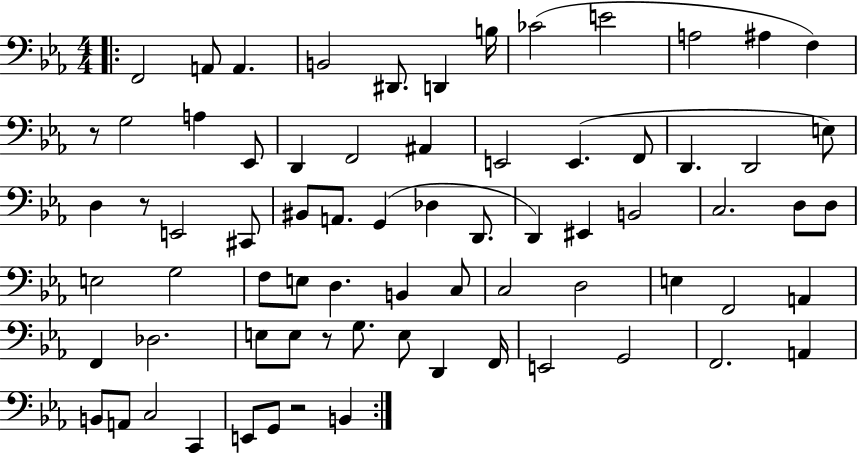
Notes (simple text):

F2/h A2/e A2/q. B2/h D#2/e. D2/q B3/s Cb4/h E4/h A3/h A#3/q F3/q R/e G3/h A3/q Eb2/e D2/q F2/h A#2/q E2/h E2/q. F2/e D2/q. D2/h E3/e D3/q R/e E2/h C#2/e B#2/e A2/e. G2/q Db3/q D2/e. D2/q E#2/q B2/h C3/h. D3/e D3/e E3/h G3/h F3/e E3/e D3/q. B2/q C3/e C3/h D3/h E3/q F2/h A2/q F2/q Db3/h. E3/e E3/e R/e G3/e. E3/e D2/q F2/s E2/h G2/h F2/h. A2/q B2/e A2/e C3/h C2/q E2/e G2/e R/h B2/q